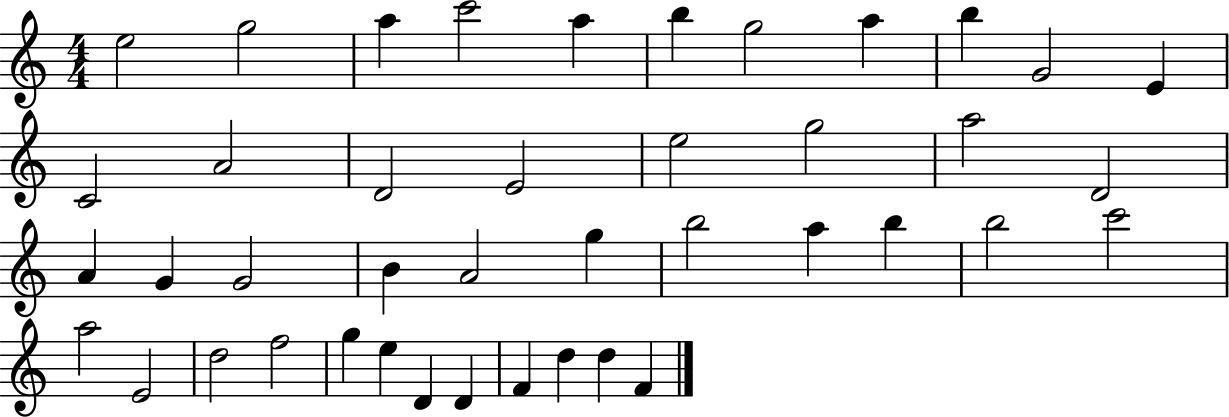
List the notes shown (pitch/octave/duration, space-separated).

E5/h G5/h A5/q C6/h A5/q B5/q G5/h A5/q B5/q G4/h E4/q C4/h A4/h D4/h E4/h E5/h G5/h A5/h D4/h A4/q G4/q G4/h B4/q A4/h G5/q B5/h A5/q B5/q B5/h C6/h A5/h E4/h D5/h F5/h G5/q E5/q D4/q D4/q F4/q D5/q D5/q F4/q